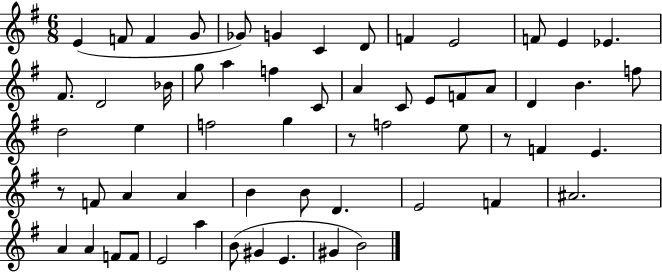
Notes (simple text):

E4/q F4/e F4/q G4/e Gb4/e G4/q C4/q D4/e F4/q E4/h F4/e E4/q Eb4/q. F#4/e. D4/h Bb4/s G5/e A5/q F5/q C4/e A4/q C4/e E4/e F4/e A4/e D4/q B4/q. F5/e D5/h E5/q F5/h G5/q R/e F5/h E5/e R/e F4/q E4/q. R/e F4/e A4/q A4/q B4/q B4/e D4/q. E4/h F4/q A#4/h. A4/q A4/q F4/e F4/e E4/h A5/q B4/e G#4/q E4/q. G#4/q B4/h